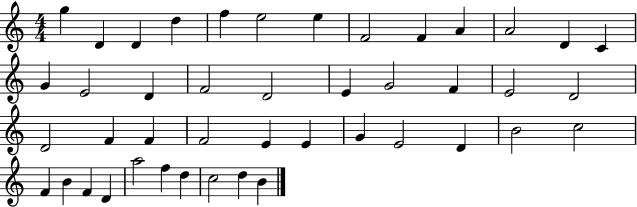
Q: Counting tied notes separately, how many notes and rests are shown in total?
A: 44